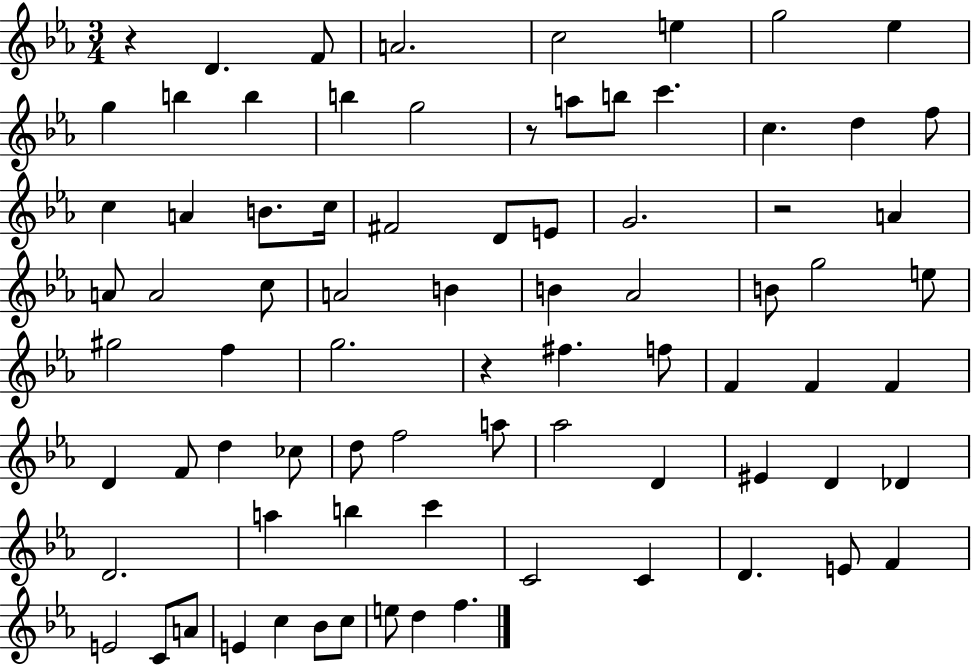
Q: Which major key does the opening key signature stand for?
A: Eb major